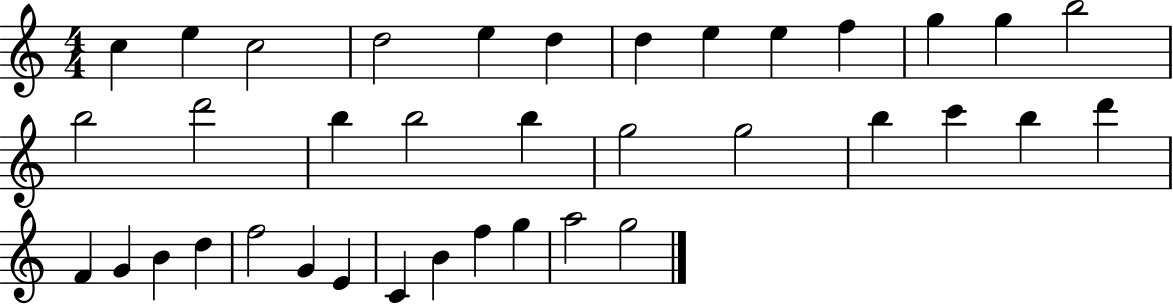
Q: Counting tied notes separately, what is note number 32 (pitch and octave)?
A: C4